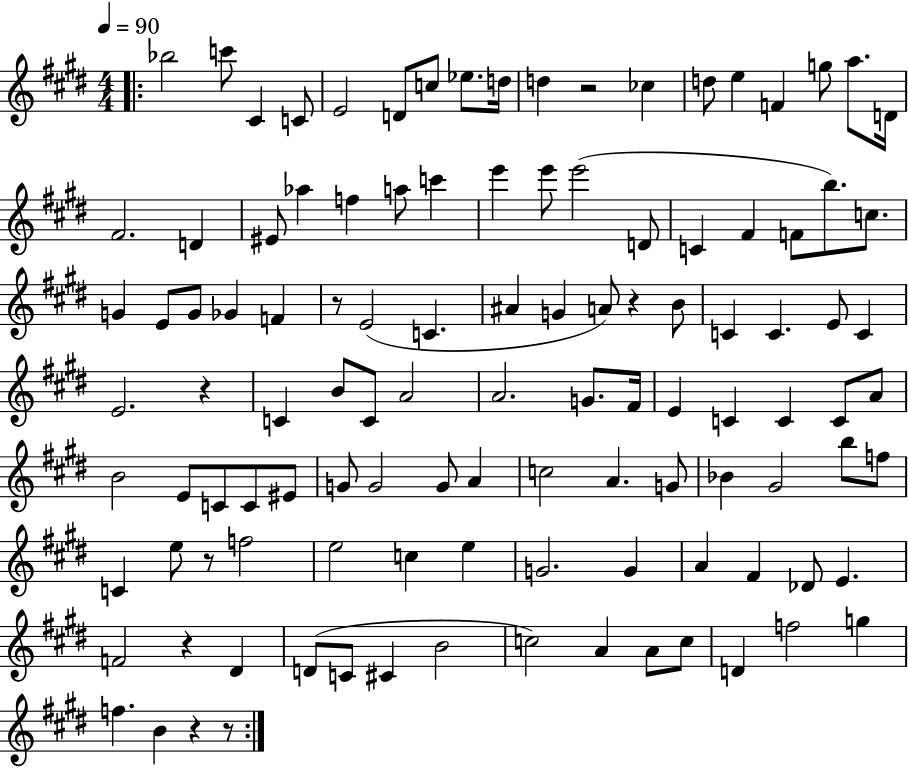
Bb5/h C6/e C#4/q C4/e E4/h D4/e C5/e Eb5/e. D5/s D5/q R/h Cb5/q D5/e E5/q F4/q G5/e A5/e. D4/s F#4/h. D4/q E#4/e Ab5/q F5/q A5/e C6/q E6/q E6/e E6/h D4/e C4/q F#4/q F4/e B5/e. C5/e. G4/q E4/e G4/e Gb4/q F4/q R/e E4/h C4/q. A#4/q G4/q A4/e R/q B4/e C4/q C4/q. E4/e C4/q E4/h. R/q C4/q B4/e C4/e A4/h A4/h. G4/e. F#4/s E4/q C4/q C4/q C4/e A4/e B4/h E4/e C4/e C4/e E#4/e G4/e G4/h G4/e A4/q C5/h A4/q. G4/e Bb4/q G#4/h B5/e F5/e C4/q E5/e R/e F5/h E5/h C5/q E5/q G4/h. G4/q A4/q F#4/q Db4/e E4/q. F4/h R/q D#4/q D4/e C4/e C#4/q B4/h C5/h A4/q A4/e C5/e D4/q F5/h G5/q F5/q. B4/q R/q R/e